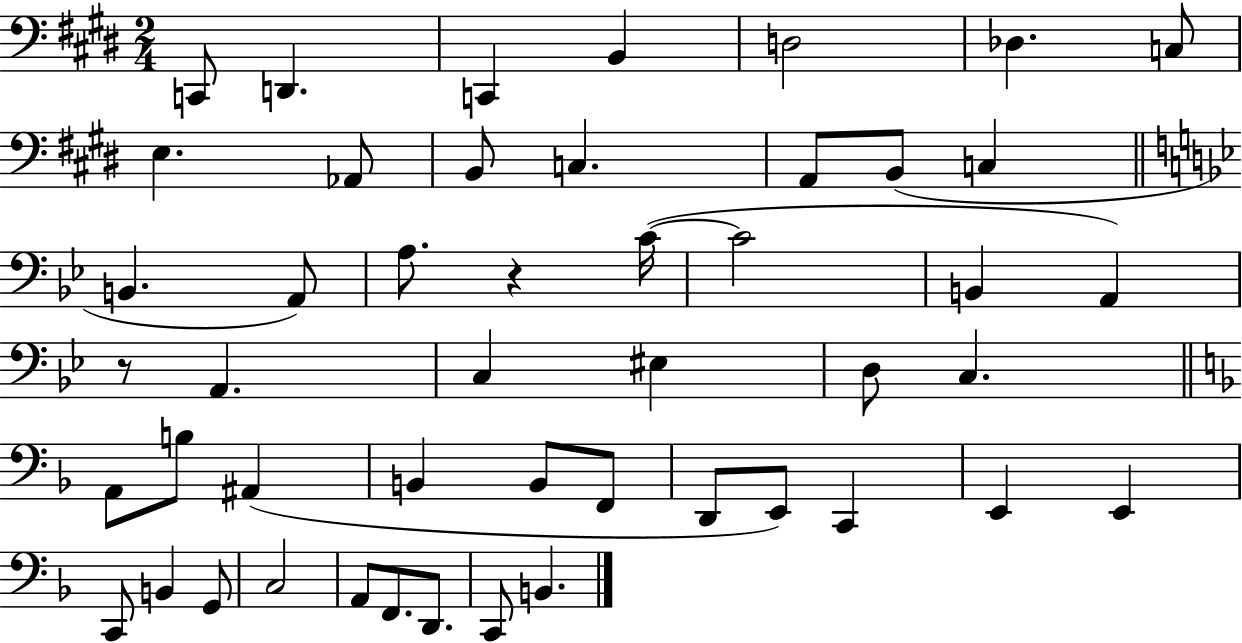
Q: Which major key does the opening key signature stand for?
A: E major